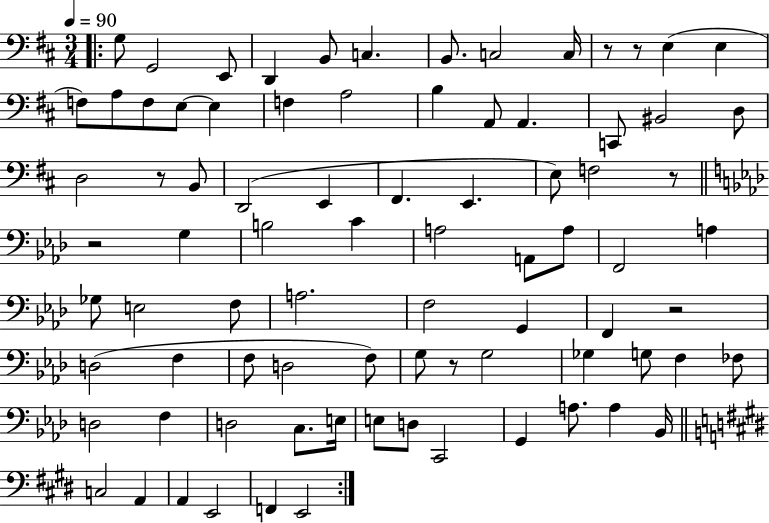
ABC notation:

X:1
T:
M:3/4
L:1/8
Q:1/4=90
K:D clef=bass
|: G, G,,4 E,, | D,,2 B,, =C,3 | B,,3/2 =C,4 =C,/2 | z z (E,2 E,2 |
=F,) A, =F, E,- E,2 | =F,2 A,4 | B,2 A,, A,,3 | =C,, ^B,,4 D, |
D,4 z B,, | (D,,4 E,,2 | F,,3 E,,3 | E,) =F,4 z ||
K:Ab clef=bass
z4 G,2 | =B,4 C2 | =A,4 =A,, =A, | F,,4 =A,2 |
_G, =E,4 F, | =A,6 | F,4 G,,2 | F,,2 z4 |
(=D,4 F,2 | F, =D,4 F,) | G, z G,4 | _G,2 =G, F,2 _F, |
=D,4 F,2 | =D,4 C,3/2 =E,/2 | =E, =D, C,,4 | G,,2 =A,3/2 =A,2 B,,/2 ||
K:E clef=bass
=C,4 A,,2 | A,,2 E,,4 | =F,,2 E,,4 :|